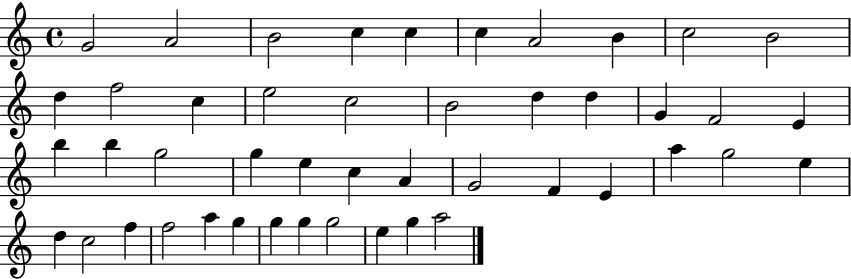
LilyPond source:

{
  \clef treble
  \time 4/4
  \defaultTimeSignature
  \key c \major
  g'2 a'2 | b'2 c''4 c''4 | c''4 a'2 b'4 | c''2 b'2 | \break d''4 f''2 c''4 | e''2 c''2 | b'2 d''4 d''4 | g'4 f'2 e'4 | \break b''4 b''4 g''2 | g''4 e''4 c''4 a'4 | g'2 f'4 e'4 | a''4 g''2 e''4 | \break d''4 c''2 f''4 | f''2 a''4 g''4 | g''4 g''4 g''2 | e''4 g''4 a''2 | \break \bar "|."
}